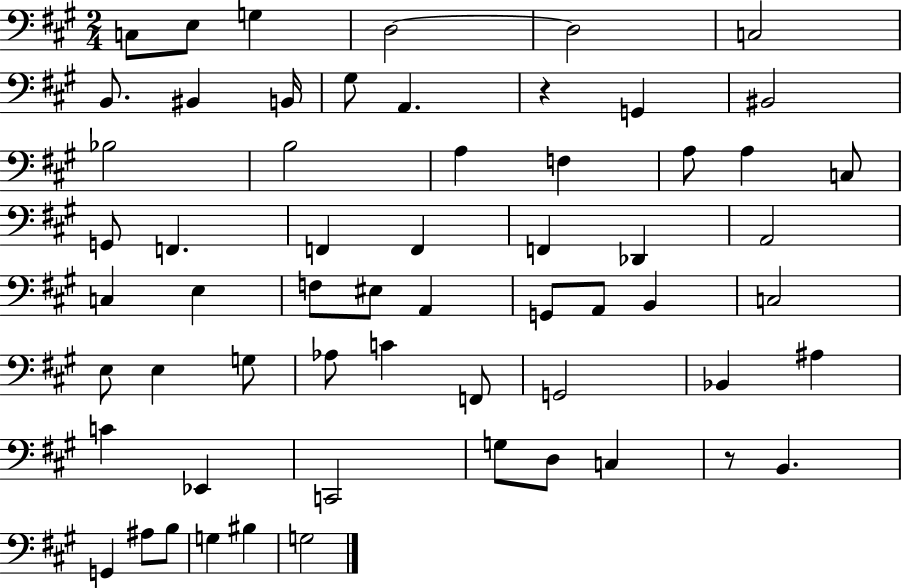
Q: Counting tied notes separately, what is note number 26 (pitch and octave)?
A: Db2